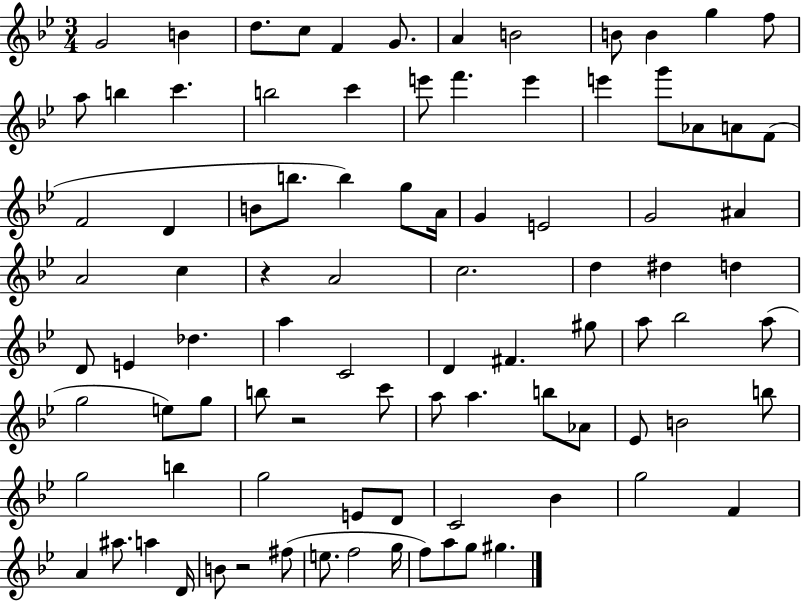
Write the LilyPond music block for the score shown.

{
  \clef treble
  \numericTimeSignature
  \time 3/4
  \key bes \major
  g'2 b'4 | d''8. c''8 f'4 g'8. | a'4 b'2 | b'8 b'4 g''4 f''8 | \break a''8 b''4 c'''4. | b''2 c'''4 | e'''8 f'''4. e'''4 | e'''4 g'''8 aes'8 a'8 f'8( | \break f'2 d'4 | b'8 b''8. b''4) g''8 a'16 | g'4 e'2 | g'2 ais'4 | \break a'2 c''4 | r4 a'2 | c''2. | d''4 dis''4 d''4 | \break d'8 e'4 des''4. | a''4 c'2 | d'4 fis'4. gis''8 | a''8 bes''2 a''8( | \break g''2 e''8) g''8 | b''8 r2 c'''8 | a''8 a''4. b''8 aes'8 | ees'8 b'2 b''8 | \break g''2 b''4 | g''2 e'8 d'8 | c'2 bes'4 | g''2 f'4 | \break a'4 ais''8. a''4 d'16 | b'8 r2 fis''8( | e''8. f''2 g''16 | f''8) a''8 g''8 gis''4. | \break \bar "|."
}